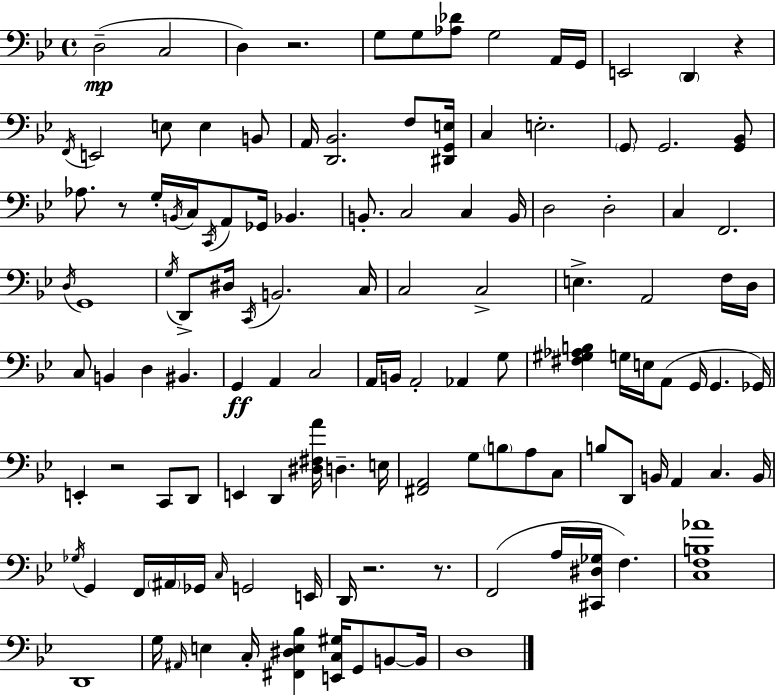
{
  \clef bass
  \time 4/4
  \defaultTimeSignature
  \key g \minor
  d2--(\mp c2 | d4) r2. | g8 g8 <aes des'>8 g2 a,16 g,16 | e,2 \parenthesize d,4 r4 | \break \acciaccatura { f,16 } e,2 e8 e4 b,8 | a,16 <d, bes,>2. f8 <dis, g, e>16 | c4 e2.-. | \parenthesize g,8 g,2. <g, bes,>8 | \break aes8. r8 g16-. \acciaccatura { b,16 } c16 \acciaccatura { c,16 } a,8 ges,16 bes,4. | b,8.-. c2 c4 b,16 | d2 d2-. | c4 f,2. | \break \acciaccatura { d16 } g,1 | \acciaccatura { g16 } d,8-> dis16 \acciaccatura { c,16 } b,2. c16 | c2 c2-> | e4.-> a,2 f16 d16 | \break c8 b,4 d4 bis,4. | g,4\ff a,4 c2 | a,16 b,16 a,2-. aes,4 g8 | <fis gis aes b>4 g16 e16 a,8( g,16 g,4. ges,16) | \break e,4-. r2 c,8 d,8 | e,4 d,4 <dis fis a'>16 d4.-- e16 | <fis, a,>2 g8 \parenthesize b8 a8 c8 | b8 d,8 b,16 a,4 c4. b,16 | \break \acciaccatura { ges16 } g,4 f,16 \parenthesize ais,16 ges,16 \grace { c16 } g,2 e,16 | d,16 r2. r8. | f,2( a16 <cis, dis ges>16 f4.) | <c f b aes'>1 | \break d,1 | g16 \grace { ais,16 } e4 c16-. <fis, dis e bes>4 <e, c gis>16 g,8 b,8~ b,16 | d1 | \bar "|."
}